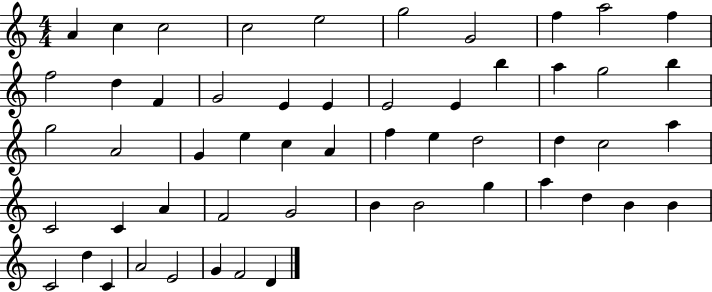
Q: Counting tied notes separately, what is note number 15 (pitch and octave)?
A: E4